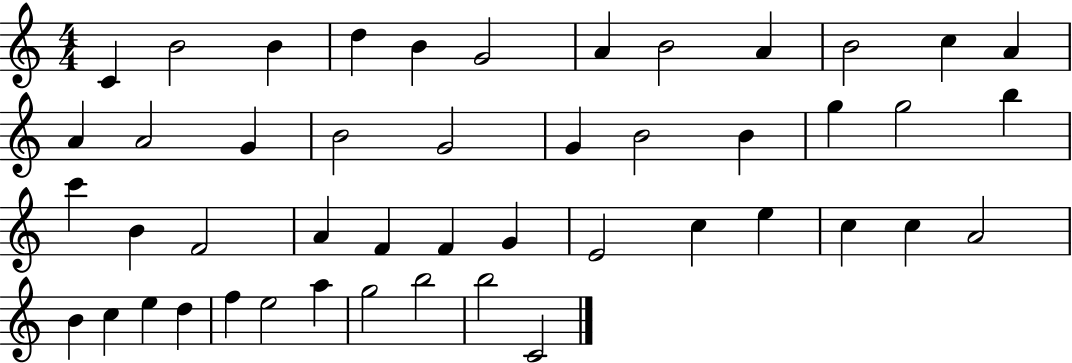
{
  \clef treble
  \numericTimeSignature
  \time 4/4
  \key c \major
  c'4 b'2 b'4 | d''4 b'4 g'2 | a'4 b'2 a'4 | b'2 c''4 a'4 | \break a'4 a'2 g'4 | b'2 g'2 | g'4 b'2 b'4 | g''4 g''2 b''4 | \break c'''4 b'4 f'2 | a'4 f'4 f'4 g'4 | e'2 c''4 e''4 | c''4 c''4 a'2 | \break b'4 c''4 e''4 d''4 | f''4 e''2 a''4 | g''2 b''2 | b''2 c'2 | \break \bar "|."
}